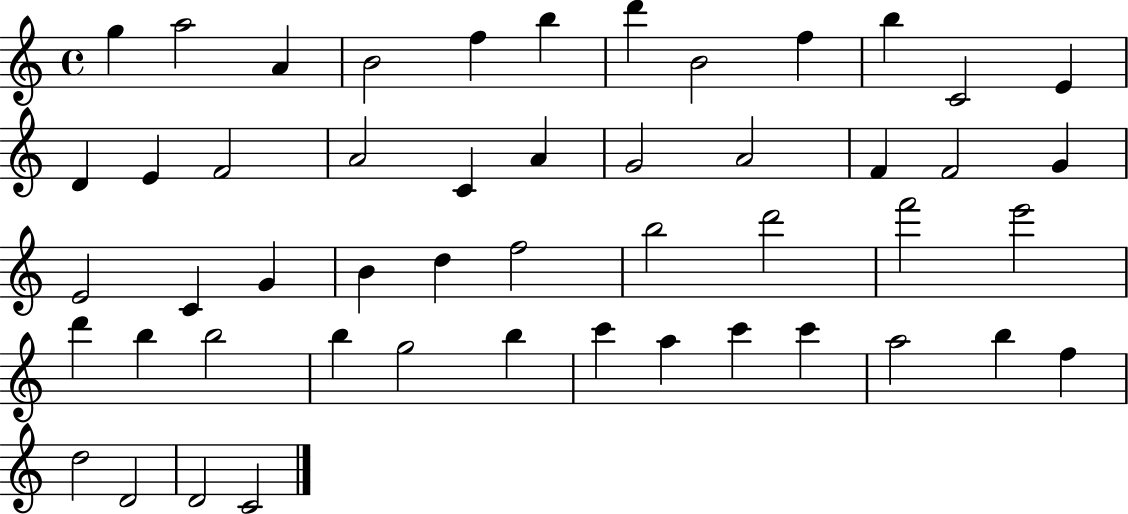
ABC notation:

X:1
T:
M:C
L:1/8
K:C
g2 a4 A2 | B4 f2 b2 | d'2 B4 f2 | b2 C4 E2 |
D2 E2 F4 | A4 C2 A2 | G4 A4 | F2 F4 G2 |
E4 C2 G2 | B2 d2 f4 | b4 d'4 | f'4 e'4 |
d'2 b2 b4 | b2 g4 b2 | c'2 a2 c'2 c'2 | a4 b2 f2 |
d4 D4 | D4 C4 |]